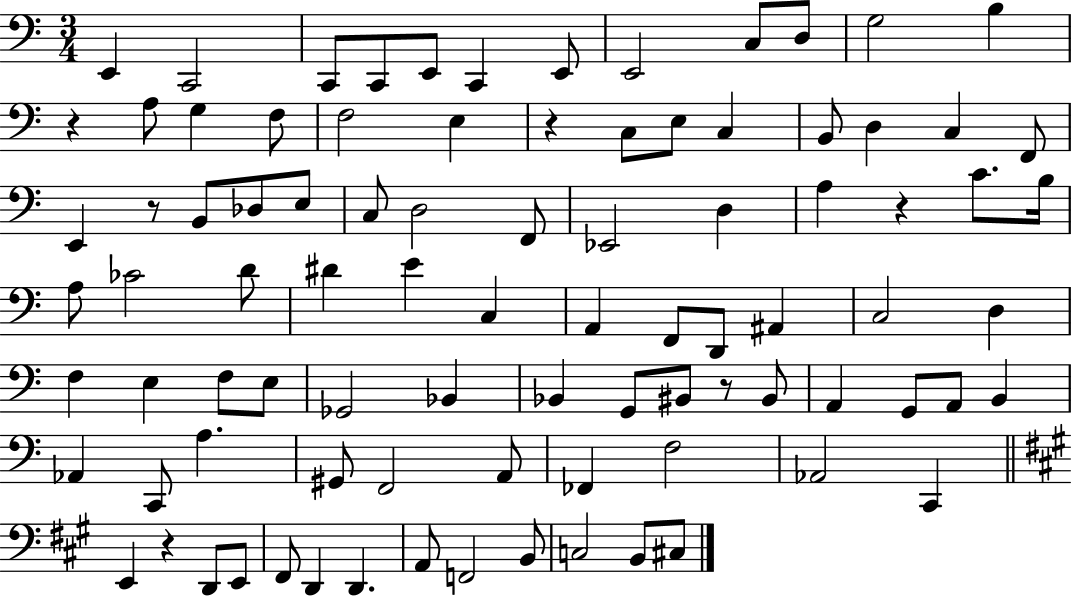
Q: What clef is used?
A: bass